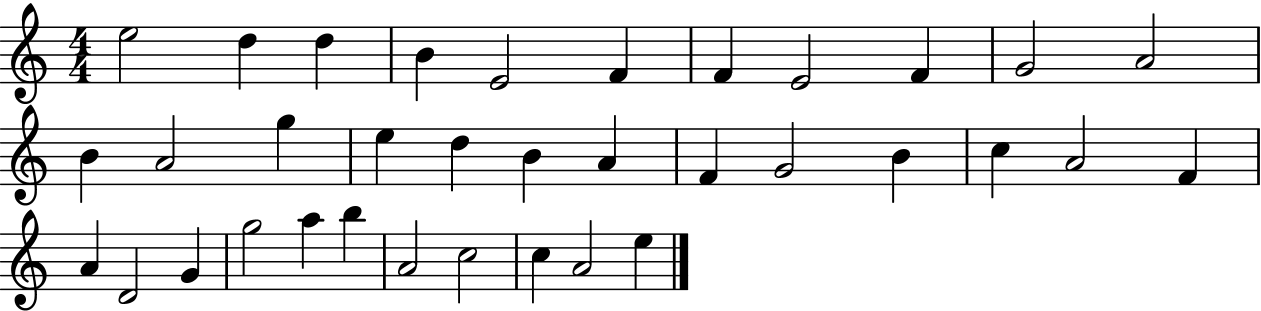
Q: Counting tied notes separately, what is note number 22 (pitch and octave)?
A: C5